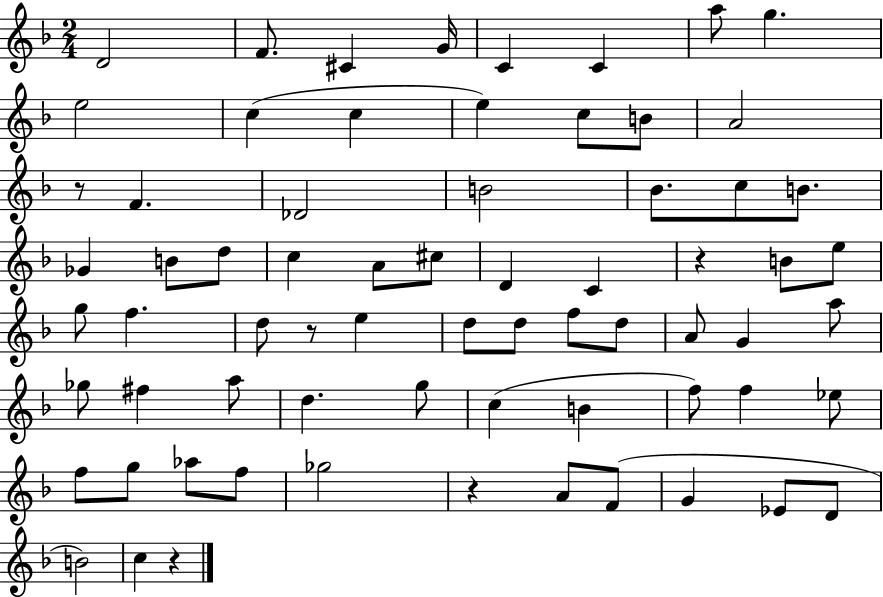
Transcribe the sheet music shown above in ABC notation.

X:1
T:
M:2/4
L:1/8
K:F
D4 | F3/2 ^C2 G/2 | C2 C2 | a g3 |
e4 | (c2 c2 | e2) c =B | A4 |
z F3 | _D4 | =B4 | B3/2 c =B3/2 |
_G2 =B d | c2 A ^c | D2 C2 | z2 =B e |
g f3 | d z e2 | d d f d | A G2 a |
_g ^f2 a | d3 g | (c2 =B2 | f) f2 _e |
f g _a f | _g4 | z2 A (F | G2 _E D |
=B4) | c2 z2 |]